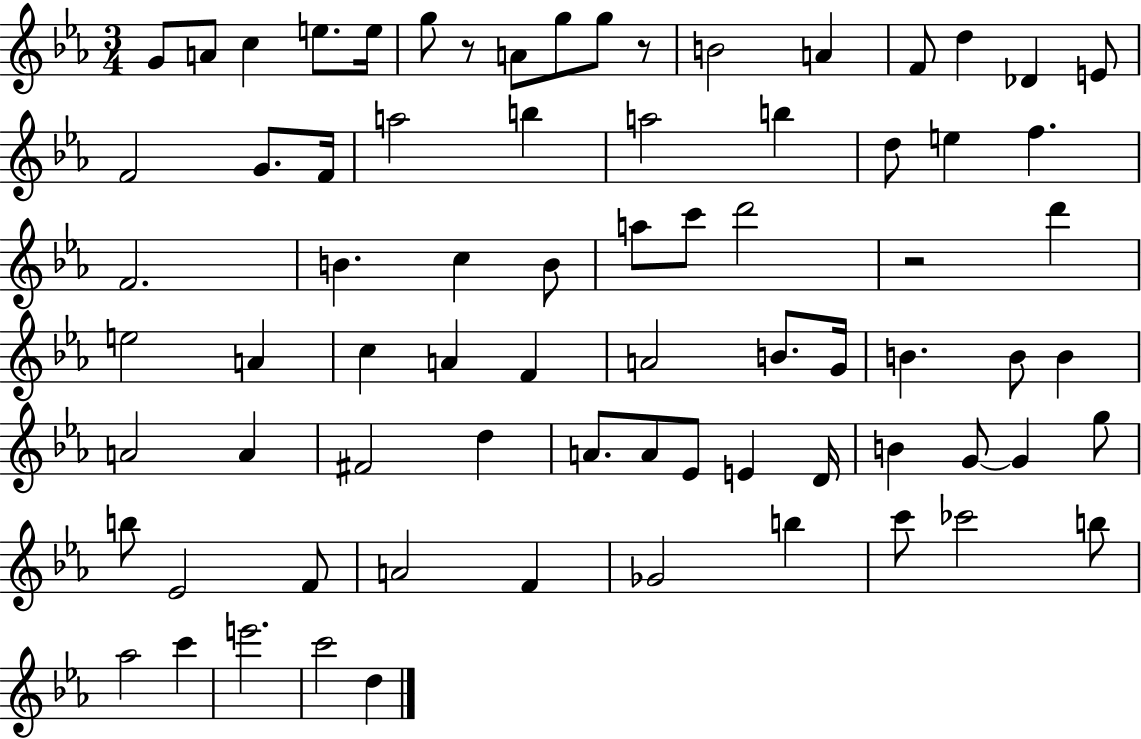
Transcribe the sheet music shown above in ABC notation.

X:1
T:
M:3/4
L:1/8
K:Eb
G =A c2 =e3/2 =e/2 | g z =A g g z | =B4 =A2 | F d2 _D2 =E |
F4 G3/2 F/2 | =a4 =b2 | =a4 =b2 | d =e2 f3 |
F6 | =B3 c2 =B | =a c' d'4 | z4 d'2 |
=e4 =A2 | c2 =A2 F2 | =A4 =B3/2 G/2 | =B3 =B =B2 |
=A4 =A2 | ^F4 d2 | =A3/2 =A E =E2 D/2 | =B2 G- G2 g |
=b E4 F | =A4 F2 | _G4 =b2 | c' _c'4 =b |
a4 c'2 | =e'6 | c'4 d2 |]